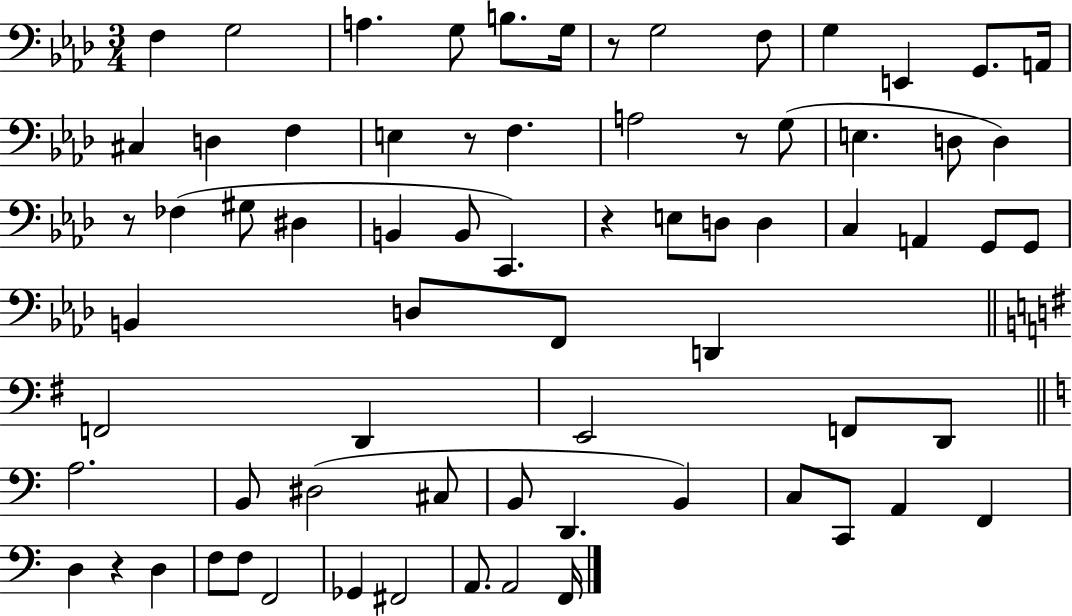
F3/q G3/h A3/q. G3/e B3/e. G3/s R/e G3/h F3/e G3/q E2/q G2/e. A2/s C#3/q D3/q F3/q E3/q R/e F3/q. A3/h R/e G3/e E3/q. D3/e D3/q R/e Fb3/q G#3/e D#3/q B2/q B2/e C2/q. R/q E3/e D3/e D3/q C3/q A2/q G2/e G2/e B2/q D3/e F2/e D2/q F2/h D2/q E2/h F2/e D2/e A3/h. B2/e D#3/h C#3/e B2/e D2/q. B2/q C3/e C2/e A2/q F2/q D3/q R/q D3/q F3/e F3/e F2/h Gb2/q F#2/h A2/e. A2/h F2/s